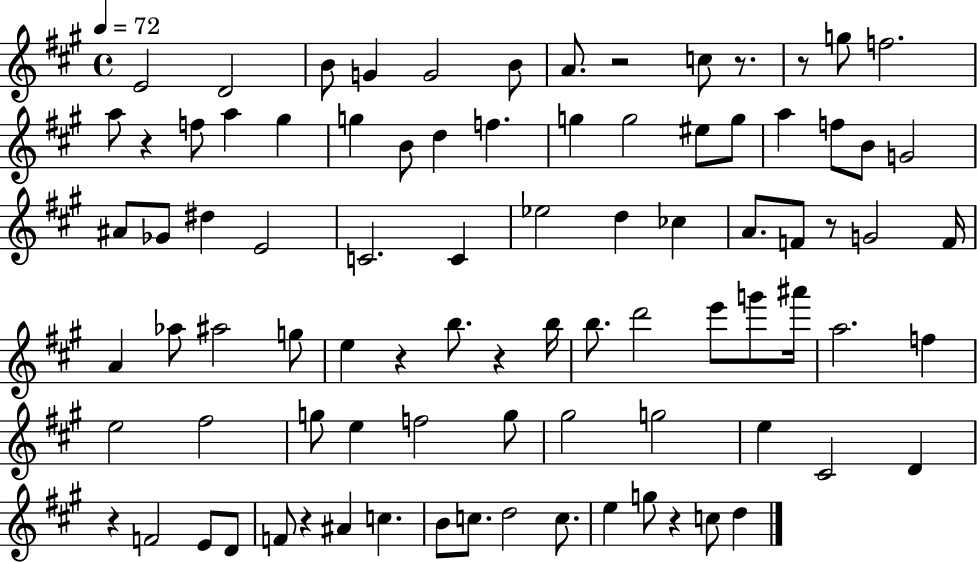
{
  \clef treble
  \time 4/4
  \defaultTimeSignature
  \key a \major
  \tempo 4 = 72
  e'2 d'2 | b'8 g'4 g'2 b'8 | a'8. r2 c''8 r8. | r8 g''8 f''2. | \break a''8 r4 f''8 a''4 gis''4 | g''4 b'8 d''4 f''4. | g''4 g''2 eis''8 g''8 | a''4 f''8 b'8 g'2 | \break ais'8 ges'8 dis''4 e'2 | c'2. c'4 | ees''2 d''4 ces''4 | a'8. f'8 r8 g'2 f'16 | \break a'4 aes''8 ais''2 g''8 | e''4 r4 b''8. r4 b''16 | b''8. d'''2 e'''8 g'''8 ais'''16 | a''2. f''4 | \break e''2 fis''2 | g''8 e''4 f''2 g''8 | gis''2 g''2 | e''4 cis'2 d'4 | \break r4 f'2 e'8 d'8 | f'8 r4 ais'4 c''4. | b'8 c''8. d''2 c''8. | e''4 g''8 r4 c''8 d''4 | \break \bar "|."
}